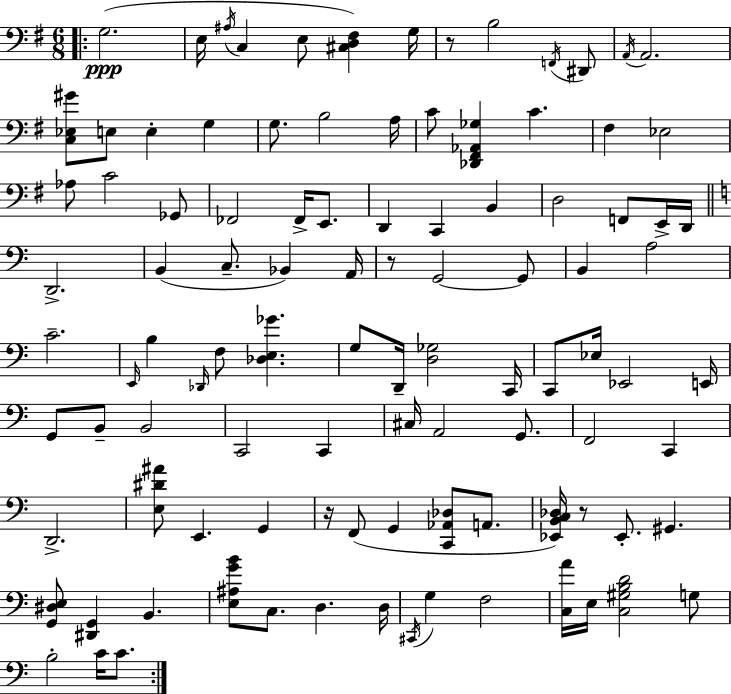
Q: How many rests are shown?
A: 4